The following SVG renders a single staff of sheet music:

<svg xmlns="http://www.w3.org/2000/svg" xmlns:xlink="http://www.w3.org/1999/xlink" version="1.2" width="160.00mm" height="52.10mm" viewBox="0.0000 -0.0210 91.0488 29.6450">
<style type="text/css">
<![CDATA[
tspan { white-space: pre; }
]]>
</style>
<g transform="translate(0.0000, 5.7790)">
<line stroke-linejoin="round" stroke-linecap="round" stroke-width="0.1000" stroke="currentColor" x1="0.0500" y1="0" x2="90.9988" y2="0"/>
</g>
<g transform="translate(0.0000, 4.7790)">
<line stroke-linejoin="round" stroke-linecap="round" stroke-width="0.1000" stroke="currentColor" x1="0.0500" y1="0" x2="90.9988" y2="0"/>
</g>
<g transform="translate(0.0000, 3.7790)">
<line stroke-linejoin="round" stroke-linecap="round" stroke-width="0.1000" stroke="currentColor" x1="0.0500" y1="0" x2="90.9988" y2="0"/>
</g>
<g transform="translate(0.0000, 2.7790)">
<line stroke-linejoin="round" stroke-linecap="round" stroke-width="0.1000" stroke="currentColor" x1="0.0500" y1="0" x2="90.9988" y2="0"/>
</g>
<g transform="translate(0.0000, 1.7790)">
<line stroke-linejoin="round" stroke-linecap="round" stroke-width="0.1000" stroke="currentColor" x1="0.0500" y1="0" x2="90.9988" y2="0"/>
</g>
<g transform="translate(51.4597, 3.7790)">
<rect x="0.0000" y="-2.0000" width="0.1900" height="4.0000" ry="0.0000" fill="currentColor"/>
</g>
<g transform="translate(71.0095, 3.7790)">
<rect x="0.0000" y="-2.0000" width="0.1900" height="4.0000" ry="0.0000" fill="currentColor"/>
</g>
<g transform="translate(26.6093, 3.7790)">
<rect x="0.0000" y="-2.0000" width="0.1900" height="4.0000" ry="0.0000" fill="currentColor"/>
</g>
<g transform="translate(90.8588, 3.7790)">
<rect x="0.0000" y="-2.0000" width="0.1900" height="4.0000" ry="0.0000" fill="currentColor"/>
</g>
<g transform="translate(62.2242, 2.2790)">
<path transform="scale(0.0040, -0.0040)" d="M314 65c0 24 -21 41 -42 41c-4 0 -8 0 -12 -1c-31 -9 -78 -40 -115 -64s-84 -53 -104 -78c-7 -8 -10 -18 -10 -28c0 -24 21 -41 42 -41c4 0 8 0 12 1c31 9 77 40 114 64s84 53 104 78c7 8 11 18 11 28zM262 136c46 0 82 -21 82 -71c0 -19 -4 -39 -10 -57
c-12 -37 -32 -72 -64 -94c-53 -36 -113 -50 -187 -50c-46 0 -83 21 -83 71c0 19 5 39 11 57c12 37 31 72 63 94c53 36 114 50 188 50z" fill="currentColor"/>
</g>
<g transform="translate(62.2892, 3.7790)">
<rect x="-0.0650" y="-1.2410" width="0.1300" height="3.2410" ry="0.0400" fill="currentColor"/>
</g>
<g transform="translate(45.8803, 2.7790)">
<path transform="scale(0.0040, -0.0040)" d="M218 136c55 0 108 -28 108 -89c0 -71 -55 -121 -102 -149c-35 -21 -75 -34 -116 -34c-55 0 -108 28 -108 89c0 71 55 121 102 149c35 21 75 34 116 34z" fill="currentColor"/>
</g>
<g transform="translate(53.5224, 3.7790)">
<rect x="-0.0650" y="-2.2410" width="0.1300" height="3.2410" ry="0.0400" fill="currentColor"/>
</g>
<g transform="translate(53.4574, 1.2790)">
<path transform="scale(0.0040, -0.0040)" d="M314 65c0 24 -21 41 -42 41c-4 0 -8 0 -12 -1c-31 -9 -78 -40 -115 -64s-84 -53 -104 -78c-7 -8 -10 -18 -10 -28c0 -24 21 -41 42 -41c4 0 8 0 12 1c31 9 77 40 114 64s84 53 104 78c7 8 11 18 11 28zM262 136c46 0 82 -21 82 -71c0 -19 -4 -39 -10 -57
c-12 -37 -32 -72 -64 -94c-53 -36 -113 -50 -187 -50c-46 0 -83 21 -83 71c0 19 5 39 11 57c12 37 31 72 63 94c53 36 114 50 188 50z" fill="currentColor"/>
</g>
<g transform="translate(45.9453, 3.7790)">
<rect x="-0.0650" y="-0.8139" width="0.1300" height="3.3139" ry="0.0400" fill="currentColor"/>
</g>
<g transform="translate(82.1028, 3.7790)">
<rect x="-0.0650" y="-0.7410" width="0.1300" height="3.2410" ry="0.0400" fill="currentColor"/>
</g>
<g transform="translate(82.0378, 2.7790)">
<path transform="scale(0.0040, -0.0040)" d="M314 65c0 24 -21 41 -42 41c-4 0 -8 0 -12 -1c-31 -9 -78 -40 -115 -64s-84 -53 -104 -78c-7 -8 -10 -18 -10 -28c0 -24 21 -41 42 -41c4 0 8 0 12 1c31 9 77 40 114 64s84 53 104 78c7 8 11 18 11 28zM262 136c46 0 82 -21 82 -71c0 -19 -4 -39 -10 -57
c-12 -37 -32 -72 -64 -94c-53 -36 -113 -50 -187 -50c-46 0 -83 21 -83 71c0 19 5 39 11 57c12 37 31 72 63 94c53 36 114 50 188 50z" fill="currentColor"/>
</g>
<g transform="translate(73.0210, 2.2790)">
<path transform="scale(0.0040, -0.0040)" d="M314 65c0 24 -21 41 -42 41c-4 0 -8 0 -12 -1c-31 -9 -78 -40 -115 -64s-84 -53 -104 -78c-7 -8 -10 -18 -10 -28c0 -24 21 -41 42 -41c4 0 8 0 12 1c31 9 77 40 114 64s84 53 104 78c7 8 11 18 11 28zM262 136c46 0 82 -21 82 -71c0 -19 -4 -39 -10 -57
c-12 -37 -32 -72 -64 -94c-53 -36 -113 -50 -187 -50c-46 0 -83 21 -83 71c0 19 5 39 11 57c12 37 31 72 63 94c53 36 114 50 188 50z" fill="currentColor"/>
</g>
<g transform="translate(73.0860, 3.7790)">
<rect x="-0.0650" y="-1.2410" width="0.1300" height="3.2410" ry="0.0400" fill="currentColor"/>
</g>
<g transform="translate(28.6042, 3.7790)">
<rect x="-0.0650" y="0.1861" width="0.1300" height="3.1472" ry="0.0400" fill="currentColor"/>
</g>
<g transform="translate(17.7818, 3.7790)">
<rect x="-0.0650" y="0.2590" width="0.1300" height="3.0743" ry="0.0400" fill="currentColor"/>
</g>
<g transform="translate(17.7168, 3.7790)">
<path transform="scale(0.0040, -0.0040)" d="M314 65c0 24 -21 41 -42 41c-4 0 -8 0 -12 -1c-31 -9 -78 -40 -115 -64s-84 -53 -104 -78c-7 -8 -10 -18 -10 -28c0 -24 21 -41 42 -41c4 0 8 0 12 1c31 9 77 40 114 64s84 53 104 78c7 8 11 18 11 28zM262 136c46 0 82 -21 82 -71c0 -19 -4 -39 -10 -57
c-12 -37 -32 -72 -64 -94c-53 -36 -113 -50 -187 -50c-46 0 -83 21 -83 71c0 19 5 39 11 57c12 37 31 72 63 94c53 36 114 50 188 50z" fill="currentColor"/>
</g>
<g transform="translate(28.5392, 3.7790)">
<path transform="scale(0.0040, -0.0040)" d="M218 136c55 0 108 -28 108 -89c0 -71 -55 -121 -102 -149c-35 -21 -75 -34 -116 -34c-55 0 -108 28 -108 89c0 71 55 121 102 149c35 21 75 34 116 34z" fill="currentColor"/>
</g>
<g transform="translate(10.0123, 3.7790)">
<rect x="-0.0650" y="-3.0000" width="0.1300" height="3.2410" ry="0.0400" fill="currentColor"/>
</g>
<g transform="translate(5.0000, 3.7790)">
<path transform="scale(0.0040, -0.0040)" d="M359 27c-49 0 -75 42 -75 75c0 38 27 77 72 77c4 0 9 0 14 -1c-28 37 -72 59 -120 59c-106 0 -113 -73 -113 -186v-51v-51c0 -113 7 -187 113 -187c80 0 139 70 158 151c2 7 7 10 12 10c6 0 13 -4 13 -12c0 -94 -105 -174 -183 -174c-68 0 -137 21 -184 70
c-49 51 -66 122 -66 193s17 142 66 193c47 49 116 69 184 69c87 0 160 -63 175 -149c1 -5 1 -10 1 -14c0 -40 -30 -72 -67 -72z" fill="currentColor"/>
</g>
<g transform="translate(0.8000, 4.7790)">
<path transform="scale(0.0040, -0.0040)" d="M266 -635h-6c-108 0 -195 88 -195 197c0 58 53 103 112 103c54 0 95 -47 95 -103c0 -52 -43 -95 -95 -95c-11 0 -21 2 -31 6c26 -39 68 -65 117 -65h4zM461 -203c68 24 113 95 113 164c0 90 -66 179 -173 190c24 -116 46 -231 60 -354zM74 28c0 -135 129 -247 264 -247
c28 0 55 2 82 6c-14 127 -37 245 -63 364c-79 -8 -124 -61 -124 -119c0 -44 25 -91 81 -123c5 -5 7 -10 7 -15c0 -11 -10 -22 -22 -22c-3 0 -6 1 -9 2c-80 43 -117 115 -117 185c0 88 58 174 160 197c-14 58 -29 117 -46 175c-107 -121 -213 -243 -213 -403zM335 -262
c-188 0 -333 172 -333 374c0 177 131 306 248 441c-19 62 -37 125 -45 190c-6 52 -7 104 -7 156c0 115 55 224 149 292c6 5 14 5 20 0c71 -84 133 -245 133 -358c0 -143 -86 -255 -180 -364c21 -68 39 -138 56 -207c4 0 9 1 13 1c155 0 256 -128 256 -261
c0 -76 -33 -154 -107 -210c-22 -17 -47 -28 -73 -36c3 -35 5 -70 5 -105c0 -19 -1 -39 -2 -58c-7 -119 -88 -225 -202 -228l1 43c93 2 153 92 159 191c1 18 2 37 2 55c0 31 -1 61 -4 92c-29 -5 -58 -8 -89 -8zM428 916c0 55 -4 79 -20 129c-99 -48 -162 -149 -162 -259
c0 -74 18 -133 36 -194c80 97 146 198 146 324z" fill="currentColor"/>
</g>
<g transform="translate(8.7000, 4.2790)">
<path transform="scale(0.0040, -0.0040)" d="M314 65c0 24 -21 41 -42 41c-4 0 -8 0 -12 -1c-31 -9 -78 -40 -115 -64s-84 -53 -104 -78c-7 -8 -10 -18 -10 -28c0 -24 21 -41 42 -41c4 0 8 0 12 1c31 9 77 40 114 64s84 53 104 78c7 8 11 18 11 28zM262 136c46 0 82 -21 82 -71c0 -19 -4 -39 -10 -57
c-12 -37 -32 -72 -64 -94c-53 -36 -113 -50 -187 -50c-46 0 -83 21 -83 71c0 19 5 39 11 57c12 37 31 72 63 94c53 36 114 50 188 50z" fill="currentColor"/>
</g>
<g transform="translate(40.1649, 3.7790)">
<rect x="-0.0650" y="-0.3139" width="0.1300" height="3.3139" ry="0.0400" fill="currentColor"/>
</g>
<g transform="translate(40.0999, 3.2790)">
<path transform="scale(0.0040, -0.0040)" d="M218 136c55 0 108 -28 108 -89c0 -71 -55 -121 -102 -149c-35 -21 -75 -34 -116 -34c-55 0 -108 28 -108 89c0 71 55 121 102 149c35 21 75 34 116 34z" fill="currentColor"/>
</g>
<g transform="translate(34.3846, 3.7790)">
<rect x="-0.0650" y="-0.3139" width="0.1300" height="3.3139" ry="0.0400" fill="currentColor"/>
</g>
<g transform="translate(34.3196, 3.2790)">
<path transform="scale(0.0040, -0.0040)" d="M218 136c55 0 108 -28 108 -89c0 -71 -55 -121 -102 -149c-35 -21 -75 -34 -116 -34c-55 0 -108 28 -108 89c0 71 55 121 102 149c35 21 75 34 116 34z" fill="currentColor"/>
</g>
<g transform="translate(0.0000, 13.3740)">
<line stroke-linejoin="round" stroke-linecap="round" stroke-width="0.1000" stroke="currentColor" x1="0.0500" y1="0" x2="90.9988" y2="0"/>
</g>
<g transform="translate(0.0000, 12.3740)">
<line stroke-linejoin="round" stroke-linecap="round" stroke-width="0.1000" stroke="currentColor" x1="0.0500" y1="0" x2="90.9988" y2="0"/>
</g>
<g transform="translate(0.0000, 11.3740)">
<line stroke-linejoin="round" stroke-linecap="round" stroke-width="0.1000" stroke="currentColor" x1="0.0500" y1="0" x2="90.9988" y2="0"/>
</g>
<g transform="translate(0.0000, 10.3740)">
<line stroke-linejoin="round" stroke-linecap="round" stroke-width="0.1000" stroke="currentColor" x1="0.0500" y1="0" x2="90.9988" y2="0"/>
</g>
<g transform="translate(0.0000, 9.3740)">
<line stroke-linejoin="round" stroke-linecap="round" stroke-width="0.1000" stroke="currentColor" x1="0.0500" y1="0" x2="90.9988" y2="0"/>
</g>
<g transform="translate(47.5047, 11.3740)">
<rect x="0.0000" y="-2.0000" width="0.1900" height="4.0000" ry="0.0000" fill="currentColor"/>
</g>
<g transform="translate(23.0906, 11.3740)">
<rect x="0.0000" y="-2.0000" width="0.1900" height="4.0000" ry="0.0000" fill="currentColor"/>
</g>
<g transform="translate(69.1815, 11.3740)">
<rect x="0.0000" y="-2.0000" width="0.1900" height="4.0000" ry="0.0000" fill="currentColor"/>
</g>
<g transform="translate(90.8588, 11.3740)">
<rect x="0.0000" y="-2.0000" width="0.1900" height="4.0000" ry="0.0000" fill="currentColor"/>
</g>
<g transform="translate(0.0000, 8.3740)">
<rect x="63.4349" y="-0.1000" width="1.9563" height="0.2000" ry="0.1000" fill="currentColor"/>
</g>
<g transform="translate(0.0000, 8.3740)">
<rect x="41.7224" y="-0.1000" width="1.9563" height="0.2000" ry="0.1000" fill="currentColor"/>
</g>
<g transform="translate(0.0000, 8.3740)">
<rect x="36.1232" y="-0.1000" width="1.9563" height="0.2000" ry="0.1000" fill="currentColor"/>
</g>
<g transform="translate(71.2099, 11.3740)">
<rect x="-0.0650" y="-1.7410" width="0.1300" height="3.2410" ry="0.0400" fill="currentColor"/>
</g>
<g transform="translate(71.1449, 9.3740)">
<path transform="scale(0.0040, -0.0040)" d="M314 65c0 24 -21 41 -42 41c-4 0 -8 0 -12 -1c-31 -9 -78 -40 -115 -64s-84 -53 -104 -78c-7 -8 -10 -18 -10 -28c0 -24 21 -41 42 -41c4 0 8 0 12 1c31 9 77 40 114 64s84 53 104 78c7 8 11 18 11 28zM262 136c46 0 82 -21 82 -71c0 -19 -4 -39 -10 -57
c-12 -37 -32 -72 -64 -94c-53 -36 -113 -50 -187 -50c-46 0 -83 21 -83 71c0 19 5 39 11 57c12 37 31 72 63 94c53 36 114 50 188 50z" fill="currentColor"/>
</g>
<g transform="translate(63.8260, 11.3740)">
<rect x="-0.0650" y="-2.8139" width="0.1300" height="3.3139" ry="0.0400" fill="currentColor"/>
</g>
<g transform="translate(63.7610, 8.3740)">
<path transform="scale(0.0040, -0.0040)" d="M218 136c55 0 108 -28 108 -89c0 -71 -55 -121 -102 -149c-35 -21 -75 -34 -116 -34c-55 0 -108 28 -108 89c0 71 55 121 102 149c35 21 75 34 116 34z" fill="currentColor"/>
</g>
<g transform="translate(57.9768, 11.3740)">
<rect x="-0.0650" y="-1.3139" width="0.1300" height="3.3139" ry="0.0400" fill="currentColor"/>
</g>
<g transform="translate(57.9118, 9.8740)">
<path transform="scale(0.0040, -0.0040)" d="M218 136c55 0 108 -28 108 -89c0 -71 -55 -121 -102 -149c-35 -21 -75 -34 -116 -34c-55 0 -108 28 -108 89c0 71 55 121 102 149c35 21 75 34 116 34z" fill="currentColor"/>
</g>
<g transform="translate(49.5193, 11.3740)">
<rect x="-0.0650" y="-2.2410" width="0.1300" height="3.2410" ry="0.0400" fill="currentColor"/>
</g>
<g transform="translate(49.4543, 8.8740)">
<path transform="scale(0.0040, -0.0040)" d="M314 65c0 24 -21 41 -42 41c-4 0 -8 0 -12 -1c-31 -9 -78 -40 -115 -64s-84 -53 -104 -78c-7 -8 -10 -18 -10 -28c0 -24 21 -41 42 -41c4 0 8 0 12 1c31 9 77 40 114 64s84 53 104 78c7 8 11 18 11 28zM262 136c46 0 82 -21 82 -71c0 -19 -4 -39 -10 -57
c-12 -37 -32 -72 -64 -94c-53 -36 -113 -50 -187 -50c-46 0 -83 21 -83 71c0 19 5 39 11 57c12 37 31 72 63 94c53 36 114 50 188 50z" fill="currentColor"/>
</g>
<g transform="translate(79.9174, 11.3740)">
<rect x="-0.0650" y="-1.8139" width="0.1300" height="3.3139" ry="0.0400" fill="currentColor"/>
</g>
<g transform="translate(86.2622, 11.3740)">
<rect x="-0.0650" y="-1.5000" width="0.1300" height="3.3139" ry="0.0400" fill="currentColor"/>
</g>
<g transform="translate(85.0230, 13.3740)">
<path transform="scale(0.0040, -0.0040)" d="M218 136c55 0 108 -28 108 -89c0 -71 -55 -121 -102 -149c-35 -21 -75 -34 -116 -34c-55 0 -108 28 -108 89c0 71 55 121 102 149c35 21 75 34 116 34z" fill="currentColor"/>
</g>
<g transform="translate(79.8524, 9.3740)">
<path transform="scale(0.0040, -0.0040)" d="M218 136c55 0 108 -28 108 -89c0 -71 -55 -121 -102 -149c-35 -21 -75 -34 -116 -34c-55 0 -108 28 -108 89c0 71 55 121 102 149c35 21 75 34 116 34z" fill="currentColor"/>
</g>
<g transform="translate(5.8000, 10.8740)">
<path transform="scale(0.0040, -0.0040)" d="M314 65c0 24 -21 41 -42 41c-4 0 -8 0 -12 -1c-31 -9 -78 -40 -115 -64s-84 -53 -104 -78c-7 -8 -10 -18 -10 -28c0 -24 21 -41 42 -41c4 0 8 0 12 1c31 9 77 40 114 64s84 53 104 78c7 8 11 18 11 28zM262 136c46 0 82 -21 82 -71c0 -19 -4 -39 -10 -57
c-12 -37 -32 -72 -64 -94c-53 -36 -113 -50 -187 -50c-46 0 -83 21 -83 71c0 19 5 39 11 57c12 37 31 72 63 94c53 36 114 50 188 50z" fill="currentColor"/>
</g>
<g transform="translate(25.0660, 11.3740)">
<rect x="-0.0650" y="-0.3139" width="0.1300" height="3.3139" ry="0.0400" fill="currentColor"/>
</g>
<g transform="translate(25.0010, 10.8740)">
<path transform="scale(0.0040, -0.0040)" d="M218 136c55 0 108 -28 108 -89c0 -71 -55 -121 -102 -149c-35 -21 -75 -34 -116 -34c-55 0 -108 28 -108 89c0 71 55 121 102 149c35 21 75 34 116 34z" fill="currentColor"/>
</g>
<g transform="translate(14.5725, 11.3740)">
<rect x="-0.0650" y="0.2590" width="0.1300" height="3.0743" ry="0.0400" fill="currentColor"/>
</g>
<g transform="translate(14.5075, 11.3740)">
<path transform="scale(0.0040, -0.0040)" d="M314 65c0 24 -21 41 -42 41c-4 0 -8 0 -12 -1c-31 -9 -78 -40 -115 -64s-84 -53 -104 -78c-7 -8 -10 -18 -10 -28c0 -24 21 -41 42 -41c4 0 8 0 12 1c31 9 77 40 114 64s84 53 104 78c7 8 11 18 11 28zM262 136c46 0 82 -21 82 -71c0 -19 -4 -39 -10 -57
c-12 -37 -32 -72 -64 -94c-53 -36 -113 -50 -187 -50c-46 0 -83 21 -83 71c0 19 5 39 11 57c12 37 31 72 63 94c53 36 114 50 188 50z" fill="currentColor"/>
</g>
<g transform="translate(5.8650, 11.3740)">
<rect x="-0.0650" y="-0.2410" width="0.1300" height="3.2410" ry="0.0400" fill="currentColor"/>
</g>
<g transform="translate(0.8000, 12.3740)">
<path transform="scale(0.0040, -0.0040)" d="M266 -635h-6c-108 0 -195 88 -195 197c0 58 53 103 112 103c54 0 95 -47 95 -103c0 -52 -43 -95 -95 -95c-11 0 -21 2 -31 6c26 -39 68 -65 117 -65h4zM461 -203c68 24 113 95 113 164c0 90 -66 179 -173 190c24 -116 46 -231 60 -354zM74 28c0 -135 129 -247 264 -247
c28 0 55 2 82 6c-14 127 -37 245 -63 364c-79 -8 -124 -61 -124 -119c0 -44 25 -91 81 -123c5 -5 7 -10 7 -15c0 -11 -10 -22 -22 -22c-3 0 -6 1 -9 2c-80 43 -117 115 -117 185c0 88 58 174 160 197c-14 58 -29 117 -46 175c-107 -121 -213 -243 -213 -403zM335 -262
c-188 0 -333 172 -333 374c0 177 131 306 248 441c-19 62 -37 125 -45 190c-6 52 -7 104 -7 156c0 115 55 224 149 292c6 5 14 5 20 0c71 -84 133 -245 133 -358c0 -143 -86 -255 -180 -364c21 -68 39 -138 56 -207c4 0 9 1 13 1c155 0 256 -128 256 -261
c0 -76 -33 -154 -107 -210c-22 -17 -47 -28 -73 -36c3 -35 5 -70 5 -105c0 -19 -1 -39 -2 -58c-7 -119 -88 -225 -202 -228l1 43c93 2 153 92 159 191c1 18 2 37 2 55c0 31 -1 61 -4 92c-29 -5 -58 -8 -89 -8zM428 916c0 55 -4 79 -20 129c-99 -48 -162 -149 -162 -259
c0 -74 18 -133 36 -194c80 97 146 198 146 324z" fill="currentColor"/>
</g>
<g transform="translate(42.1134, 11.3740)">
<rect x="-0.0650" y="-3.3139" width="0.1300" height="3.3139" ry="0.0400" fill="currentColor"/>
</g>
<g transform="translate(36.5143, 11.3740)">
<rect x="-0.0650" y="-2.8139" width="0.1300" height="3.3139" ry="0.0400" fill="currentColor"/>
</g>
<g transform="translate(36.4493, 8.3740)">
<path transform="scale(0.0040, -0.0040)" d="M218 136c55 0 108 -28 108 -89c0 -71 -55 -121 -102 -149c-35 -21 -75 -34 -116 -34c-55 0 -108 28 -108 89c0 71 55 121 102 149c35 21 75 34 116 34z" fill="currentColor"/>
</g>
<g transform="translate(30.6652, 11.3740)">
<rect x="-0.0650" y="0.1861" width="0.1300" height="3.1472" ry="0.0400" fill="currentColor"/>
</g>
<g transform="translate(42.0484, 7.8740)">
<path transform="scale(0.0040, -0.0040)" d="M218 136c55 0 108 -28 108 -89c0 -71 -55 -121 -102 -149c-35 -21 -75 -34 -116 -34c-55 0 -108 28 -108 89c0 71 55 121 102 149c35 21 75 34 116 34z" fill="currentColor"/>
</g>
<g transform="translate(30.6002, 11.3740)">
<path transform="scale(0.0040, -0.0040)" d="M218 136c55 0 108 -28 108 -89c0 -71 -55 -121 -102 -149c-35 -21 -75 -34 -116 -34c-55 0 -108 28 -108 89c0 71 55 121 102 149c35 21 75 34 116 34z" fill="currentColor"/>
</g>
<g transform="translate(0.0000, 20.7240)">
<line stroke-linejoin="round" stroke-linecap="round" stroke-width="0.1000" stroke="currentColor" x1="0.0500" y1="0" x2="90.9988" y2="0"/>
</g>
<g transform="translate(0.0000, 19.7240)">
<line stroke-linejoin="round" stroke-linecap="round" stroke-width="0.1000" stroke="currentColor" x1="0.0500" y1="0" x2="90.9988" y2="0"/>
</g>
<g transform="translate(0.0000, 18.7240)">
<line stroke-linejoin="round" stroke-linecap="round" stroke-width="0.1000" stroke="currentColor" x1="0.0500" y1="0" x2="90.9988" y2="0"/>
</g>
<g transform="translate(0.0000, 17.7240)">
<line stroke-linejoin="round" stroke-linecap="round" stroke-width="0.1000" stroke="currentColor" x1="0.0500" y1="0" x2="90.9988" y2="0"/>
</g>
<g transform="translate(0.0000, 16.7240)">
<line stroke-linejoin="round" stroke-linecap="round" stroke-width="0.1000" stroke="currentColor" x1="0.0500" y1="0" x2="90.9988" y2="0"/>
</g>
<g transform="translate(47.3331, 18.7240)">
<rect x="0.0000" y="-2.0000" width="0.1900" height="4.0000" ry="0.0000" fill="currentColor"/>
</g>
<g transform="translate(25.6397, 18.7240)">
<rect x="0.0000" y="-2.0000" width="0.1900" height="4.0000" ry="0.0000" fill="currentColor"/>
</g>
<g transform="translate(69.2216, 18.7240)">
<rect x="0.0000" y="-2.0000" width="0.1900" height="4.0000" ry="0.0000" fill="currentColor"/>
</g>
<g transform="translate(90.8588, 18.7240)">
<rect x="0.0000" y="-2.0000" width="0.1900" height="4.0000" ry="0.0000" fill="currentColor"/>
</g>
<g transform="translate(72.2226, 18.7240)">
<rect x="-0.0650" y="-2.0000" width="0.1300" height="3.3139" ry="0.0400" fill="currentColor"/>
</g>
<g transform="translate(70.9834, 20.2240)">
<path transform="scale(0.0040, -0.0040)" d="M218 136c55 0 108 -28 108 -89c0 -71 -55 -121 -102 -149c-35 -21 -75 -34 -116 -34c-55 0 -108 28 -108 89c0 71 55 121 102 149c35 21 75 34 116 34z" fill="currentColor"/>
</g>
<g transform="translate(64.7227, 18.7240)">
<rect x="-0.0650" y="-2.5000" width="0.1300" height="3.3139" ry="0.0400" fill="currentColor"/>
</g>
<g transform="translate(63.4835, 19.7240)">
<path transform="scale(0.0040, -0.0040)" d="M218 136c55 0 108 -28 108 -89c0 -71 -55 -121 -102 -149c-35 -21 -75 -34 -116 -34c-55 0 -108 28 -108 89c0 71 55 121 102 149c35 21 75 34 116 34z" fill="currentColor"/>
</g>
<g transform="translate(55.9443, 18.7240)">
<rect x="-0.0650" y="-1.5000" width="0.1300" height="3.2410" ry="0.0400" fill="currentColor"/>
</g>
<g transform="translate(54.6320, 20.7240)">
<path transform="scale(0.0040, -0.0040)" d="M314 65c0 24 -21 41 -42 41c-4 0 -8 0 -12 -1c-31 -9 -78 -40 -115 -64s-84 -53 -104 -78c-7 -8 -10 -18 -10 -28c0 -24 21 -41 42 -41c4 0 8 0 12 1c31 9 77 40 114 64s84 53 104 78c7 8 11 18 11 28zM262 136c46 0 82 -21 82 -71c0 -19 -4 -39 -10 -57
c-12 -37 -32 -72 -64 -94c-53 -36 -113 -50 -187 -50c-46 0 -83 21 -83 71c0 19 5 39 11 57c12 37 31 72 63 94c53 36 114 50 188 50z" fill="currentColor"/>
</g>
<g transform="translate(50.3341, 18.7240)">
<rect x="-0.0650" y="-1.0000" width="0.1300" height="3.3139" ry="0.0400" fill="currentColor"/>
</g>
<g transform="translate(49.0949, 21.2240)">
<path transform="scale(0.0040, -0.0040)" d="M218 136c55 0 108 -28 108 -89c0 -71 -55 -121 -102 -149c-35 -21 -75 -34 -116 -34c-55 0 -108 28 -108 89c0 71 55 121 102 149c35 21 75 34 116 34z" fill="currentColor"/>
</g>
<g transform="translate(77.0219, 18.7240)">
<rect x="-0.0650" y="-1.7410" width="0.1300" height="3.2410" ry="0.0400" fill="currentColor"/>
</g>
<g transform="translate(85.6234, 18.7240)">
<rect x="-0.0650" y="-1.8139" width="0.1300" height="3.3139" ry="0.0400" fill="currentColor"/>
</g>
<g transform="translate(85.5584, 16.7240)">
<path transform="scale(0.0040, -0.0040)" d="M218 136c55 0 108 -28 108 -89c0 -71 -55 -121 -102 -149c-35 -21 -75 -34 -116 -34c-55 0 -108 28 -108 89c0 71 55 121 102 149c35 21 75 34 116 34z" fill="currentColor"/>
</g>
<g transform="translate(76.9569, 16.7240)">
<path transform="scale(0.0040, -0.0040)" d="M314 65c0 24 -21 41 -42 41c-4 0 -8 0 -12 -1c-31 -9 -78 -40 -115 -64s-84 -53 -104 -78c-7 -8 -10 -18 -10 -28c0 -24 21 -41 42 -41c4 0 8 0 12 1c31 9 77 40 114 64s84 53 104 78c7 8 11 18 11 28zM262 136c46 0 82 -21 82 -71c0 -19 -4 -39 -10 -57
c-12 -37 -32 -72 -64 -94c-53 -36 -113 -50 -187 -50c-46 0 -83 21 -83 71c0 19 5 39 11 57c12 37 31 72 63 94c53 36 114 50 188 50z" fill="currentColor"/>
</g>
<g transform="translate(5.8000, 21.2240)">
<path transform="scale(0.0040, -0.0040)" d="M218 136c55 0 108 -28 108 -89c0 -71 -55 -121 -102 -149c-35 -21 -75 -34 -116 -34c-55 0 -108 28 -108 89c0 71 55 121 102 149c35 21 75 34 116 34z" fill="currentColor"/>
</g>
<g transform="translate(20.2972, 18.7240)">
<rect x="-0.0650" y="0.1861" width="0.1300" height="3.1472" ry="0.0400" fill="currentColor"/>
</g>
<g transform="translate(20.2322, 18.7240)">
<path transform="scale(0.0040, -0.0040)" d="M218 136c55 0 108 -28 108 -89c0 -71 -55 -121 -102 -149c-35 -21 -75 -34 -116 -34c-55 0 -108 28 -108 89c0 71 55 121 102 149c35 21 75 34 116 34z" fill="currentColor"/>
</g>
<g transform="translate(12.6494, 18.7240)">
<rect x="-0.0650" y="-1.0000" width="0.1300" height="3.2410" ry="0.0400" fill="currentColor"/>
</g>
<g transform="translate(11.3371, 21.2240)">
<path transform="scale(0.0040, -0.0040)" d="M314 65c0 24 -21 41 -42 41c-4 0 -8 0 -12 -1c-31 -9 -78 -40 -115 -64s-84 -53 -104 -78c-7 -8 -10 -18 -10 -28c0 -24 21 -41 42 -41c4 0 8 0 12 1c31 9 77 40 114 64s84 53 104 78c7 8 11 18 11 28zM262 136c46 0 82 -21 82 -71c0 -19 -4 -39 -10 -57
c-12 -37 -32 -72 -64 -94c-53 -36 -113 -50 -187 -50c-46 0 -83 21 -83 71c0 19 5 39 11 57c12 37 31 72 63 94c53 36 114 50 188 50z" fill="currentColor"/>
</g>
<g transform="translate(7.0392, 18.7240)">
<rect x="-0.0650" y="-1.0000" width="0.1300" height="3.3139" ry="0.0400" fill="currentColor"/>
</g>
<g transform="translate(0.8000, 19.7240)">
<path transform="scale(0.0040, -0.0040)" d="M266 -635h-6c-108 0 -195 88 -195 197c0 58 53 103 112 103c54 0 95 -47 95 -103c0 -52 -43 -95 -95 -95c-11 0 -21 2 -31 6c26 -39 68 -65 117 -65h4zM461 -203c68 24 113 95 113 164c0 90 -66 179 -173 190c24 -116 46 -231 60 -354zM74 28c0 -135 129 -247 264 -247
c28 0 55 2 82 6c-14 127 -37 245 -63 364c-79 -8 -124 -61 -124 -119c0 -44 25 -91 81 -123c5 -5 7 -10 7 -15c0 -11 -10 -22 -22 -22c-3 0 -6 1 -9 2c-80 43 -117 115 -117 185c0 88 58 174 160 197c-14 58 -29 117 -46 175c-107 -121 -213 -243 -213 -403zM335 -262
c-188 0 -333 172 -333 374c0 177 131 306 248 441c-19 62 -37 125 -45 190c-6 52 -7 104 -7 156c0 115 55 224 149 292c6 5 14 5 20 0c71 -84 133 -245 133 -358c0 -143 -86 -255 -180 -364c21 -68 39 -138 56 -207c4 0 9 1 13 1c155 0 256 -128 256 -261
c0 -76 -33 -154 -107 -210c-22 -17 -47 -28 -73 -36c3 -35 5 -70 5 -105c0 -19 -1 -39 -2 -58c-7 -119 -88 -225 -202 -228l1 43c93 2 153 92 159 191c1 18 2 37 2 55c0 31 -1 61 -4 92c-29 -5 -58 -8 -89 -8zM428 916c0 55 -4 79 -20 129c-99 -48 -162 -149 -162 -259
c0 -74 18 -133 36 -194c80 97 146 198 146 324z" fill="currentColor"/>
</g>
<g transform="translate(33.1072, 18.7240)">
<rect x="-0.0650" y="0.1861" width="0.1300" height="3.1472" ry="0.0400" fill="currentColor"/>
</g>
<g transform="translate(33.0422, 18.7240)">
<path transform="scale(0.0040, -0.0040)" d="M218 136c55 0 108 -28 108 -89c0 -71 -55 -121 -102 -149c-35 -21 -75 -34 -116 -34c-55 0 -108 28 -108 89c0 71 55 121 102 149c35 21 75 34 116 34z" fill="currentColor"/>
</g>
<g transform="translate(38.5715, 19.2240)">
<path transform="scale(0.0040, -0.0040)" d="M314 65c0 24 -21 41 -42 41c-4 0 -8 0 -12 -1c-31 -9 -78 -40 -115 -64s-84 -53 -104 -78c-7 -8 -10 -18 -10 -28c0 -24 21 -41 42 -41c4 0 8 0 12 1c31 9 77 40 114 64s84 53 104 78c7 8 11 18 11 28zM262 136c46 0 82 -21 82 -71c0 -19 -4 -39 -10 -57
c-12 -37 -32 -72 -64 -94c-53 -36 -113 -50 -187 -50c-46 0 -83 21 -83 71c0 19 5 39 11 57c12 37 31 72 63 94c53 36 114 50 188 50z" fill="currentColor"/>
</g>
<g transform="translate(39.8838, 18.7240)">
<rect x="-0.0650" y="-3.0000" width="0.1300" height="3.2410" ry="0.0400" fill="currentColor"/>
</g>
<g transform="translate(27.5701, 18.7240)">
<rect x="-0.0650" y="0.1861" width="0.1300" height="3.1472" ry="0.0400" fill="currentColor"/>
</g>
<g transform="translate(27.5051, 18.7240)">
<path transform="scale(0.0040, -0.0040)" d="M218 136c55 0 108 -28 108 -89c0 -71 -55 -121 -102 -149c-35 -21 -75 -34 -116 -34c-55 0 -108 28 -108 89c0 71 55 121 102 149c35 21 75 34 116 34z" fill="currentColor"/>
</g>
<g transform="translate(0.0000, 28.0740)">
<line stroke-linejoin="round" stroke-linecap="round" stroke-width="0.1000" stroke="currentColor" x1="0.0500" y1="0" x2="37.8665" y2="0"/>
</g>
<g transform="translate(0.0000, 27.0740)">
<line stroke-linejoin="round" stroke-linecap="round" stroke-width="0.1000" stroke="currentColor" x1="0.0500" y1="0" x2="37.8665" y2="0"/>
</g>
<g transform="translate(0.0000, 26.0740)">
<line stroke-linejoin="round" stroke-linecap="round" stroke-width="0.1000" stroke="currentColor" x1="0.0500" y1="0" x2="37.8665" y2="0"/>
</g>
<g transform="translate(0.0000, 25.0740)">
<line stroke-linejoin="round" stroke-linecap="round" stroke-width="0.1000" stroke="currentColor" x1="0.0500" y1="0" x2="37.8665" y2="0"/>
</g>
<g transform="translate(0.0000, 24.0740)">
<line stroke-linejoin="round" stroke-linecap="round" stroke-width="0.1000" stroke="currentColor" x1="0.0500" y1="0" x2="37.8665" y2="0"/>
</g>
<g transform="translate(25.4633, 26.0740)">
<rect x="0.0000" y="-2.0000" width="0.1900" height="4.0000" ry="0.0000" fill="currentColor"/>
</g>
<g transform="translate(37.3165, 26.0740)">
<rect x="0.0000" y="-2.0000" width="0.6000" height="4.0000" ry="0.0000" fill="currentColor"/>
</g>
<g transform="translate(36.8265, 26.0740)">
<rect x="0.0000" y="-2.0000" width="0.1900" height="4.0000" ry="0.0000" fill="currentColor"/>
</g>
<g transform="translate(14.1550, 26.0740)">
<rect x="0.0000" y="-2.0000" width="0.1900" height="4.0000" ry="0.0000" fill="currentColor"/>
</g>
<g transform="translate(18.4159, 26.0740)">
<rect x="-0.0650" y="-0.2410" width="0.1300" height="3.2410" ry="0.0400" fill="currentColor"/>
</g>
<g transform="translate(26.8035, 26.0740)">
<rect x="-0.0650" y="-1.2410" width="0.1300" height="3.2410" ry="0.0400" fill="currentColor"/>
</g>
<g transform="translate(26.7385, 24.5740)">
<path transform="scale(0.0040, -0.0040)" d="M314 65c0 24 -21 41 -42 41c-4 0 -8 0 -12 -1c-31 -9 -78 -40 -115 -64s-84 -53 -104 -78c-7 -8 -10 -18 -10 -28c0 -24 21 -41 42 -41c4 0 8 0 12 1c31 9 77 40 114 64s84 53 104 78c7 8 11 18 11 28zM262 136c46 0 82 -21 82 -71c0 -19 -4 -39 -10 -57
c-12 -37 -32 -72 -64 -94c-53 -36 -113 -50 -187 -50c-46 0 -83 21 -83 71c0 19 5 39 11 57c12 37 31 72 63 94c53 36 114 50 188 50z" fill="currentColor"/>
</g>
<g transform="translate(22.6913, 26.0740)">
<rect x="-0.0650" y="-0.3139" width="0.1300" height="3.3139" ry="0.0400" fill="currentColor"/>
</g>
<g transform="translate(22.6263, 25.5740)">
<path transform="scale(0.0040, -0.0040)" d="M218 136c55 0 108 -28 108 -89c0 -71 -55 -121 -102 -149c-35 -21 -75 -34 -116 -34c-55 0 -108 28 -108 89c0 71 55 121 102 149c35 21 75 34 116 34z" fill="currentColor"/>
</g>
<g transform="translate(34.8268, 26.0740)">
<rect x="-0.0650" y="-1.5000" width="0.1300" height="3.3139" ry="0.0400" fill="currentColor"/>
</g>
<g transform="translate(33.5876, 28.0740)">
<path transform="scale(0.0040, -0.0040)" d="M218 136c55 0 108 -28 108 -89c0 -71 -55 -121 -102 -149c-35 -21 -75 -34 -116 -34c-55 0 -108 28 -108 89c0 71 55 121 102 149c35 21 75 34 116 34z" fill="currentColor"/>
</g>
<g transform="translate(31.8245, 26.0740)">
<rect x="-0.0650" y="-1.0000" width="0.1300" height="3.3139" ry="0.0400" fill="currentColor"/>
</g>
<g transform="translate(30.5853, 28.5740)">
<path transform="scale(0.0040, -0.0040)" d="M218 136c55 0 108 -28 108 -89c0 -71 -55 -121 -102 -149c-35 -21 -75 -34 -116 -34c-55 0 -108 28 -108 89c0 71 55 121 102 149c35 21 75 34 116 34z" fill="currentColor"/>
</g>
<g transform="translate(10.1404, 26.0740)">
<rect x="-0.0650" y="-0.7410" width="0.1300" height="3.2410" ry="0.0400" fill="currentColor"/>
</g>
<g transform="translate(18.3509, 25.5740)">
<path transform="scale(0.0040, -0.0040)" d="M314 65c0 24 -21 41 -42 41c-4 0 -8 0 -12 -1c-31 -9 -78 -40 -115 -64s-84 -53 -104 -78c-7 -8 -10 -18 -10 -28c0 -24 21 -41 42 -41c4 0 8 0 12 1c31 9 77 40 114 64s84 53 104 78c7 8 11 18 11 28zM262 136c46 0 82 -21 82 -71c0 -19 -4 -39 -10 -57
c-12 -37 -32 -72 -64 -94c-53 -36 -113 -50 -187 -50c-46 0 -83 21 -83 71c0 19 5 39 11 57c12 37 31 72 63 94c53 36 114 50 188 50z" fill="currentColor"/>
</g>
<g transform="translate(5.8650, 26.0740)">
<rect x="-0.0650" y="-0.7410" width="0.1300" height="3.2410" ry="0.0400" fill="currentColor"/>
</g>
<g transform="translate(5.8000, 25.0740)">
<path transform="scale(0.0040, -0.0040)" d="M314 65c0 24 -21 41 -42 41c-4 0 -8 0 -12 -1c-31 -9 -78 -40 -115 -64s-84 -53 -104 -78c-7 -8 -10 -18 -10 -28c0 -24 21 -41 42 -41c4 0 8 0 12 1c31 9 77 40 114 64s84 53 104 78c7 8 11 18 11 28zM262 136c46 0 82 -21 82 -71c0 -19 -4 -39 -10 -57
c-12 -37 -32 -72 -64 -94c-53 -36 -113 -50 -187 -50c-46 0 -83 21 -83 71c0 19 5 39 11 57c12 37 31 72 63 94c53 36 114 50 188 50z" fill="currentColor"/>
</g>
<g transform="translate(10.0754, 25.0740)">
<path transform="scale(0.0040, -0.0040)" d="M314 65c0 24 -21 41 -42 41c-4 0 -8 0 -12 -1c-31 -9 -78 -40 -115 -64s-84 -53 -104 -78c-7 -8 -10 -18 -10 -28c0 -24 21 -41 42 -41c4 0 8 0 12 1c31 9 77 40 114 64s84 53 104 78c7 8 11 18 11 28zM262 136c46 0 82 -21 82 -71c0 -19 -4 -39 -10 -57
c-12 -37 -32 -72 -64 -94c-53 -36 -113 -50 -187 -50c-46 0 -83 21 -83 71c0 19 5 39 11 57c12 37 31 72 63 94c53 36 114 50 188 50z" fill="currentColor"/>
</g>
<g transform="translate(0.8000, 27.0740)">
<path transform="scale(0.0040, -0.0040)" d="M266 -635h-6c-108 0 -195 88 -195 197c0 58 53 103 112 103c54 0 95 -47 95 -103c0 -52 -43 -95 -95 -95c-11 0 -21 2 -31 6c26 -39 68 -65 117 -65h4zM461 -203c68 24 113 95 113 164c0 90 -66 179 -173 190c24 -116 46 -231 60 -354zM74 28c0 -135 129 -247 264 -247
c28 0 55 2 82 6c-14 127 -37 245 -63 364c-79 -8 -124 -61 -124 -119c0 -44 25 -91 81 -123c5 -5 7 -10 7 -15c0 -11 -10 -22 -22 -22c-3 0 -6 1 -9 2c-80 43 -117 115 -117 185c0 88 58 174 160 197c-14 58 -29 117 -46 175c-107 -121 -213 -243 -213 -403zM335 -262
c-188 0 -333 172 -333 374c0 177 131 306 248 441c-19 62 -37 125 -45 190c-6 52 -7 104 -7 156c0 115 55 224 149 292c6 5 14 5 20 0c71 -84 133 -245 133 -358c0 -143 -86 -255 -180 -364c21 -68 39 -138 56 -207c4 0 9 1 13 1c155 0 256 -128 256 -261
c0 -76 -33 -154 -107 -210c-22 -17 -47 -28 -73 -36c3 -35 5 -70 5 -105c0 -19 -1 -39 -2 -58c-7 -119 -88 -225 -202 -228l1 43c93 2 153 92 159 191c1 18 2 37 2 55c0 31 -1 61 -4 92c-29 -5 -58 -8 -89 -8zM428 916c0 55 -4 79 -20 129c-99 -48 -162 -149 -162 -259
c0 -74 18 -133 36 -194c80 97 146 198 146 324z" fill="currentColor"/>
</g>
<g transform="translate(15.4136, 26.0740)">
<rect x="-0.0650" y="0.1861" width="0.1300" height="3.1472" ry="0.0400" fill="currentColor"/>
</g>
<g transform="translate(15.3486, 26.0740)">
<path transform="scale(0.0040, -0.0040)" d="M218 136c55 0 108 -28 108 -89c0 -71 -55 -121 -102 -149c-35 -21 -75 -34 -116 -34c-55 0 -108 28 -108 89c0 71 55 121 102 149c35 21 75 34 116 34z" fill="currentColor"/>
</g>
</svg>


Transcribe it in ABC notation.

X:1
T:
M:C
L:1/8
K:C
A4 B4 | B2 c2 c2 d2 | g4 e4 | e4 d4 |
c4 B4 | c2 B2 a2 b2 | g4 e2 a2 | f4 f2 E2 |
D2 D4 B2 | B2 B2 A4 | D2 E4 G2 | F2 f4 f2 |
d4 d4 | B2 c4 c2 | e4 D2 E2 |]